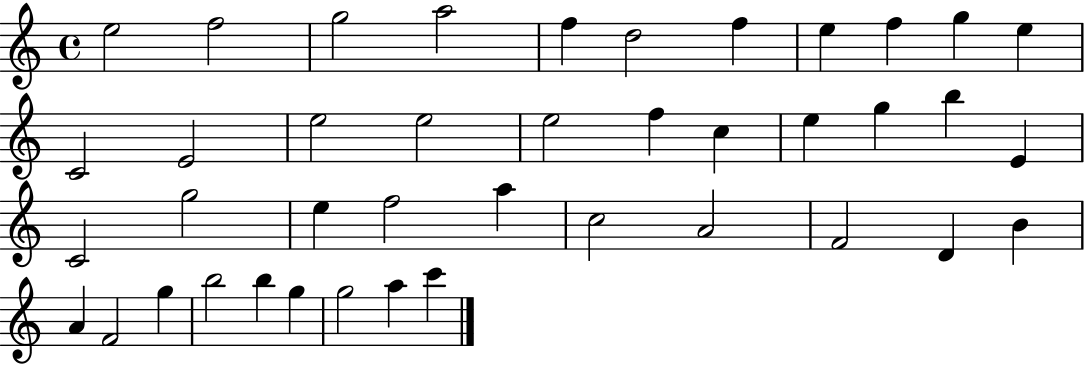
X:1
T:
M:C
L:1/8
K:C
e4 f4 | g4 a4 | f2 d4 f2 | e2 f2 g2 e2 |
C4 E4 | e4 e4 | e4 f2 c2 | e2 g2 b2 E2 |
C4 g4 | e2 f4 a2 | c4 A4 | F4 D2 B2 |
A2 F4 g2 | b4 b2 g2 | g4 a2 c'2 |]